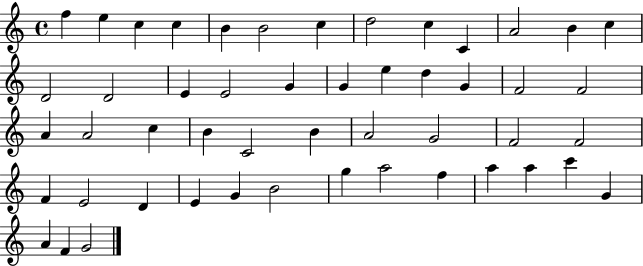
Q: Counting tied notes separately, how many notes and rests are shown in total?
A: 50